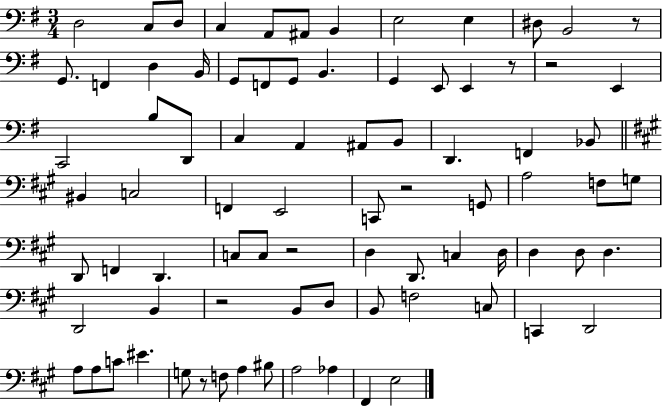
D3/h C3/e D3/e C3/q A2/e A#2/e B2/q E3/h E3/q D#3/e B2/h R/e G2/e. F2/q D3/q B2/s G2/e F2/e G2/e B2/q. G2/q E2/e E2/q R/e R/h E2/q C2/h B3/e D2/e C3/q A2/q A#2/e B2/e D2/q. F2/q Bb2/e B#2/q C3/h F2/q E2/h C2/e R/h G2/e A3/h F3/e G3/e D2/e F2/q D2/q. C3/e C3/e R/h D3/q D2/e. C3/q D3/s D3/q D3/e D3/q. D2/h B2/q R/h B2/e D3/e B2/e F3/h C3/e C2/q D2/h A3/e A3/e C4/e E#4/q. G3/e R/e F3/e A3/q B#3/e A3/h Ab3/q F#2/q E3/h